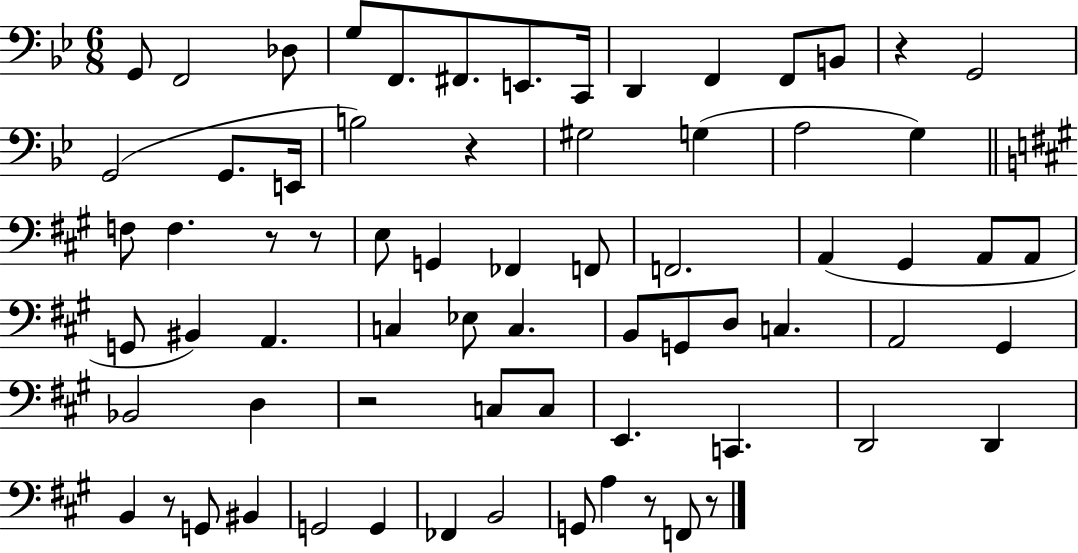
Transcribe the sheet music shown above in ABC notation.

X:1
T:
M:6/8
L:1/8
K:Bb clef=bass
G,, F,,4 _D, | G, F,,3/2 ^F,,3/2 =E,,3/2 C,,/2 | D,,2 F,,2 F,, =B,, | z2 G,,4 |
(G,,4 G,,3/2 =E,,/2 | =B,4) z2 | ^G,4 (=G,2 | A,4 G,2) ||
K:A clef=bass
=F, =F,3 z z | E, =G,,2 _F,,2 =F,, | =F,,6 | (A,,2 G,,2 A,, A,, |
=G,, ^B,,2) A,,3 | =C,2 _E, =C,3 | B,, =G,, D, =C,3 | A,,4 G,,2 |
_B,,4 D,2 | z4 =C, =C, | E,,3 =C,,3 | D,,4 D,,2 |
B,,2 z =G,, ^B,,2 | =G,,4 =G,,2 | _F,,2 B,,4 | =G,, A,2 z =F,, z |]